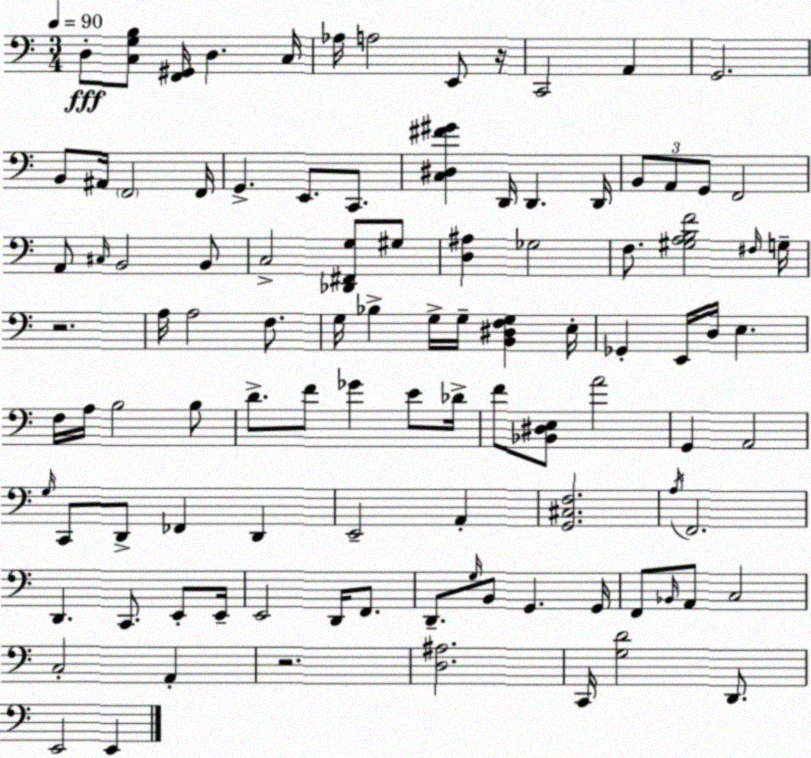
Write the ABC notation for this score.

X:1
T:
M:3/4
L:1/8
Q:1/4=90
K:C clef=bass
!fff!.D, [C,G,B,] [F,,^G,,]/2 D,3 C,/2 | _A,/2 =A,4 E,, z/2 | C,,4 A,,2 | G,,6 |
B,, ^A,,/2 F,,4 F,,/2 | !accent!G,,3 E,,3/2 C,,3/2 | [C,^D,^F^G]2 =D,,/2 =D,,3 =D,,/2 | (3B,, A,, G,, F,,4 |
A,, {^C,/2} B,,4 B,, | !accent!C,4 [_D,,^F,,G,] ^G, | [D,^A,]2 _G,4 | F,3/2 [^G,A,B,F]4 {^F,/2} !tenuto!=G,/2 |
z6 | A,/2 A,4 F,3/2 | G,/2 !accent!_B,2 !accent!G,/2 !tenuto!G,/2 [=B,,^D,F,G,]2 .E,/2 | ._G,,2 E,,/2 D,/2 E,3 |
F,/2 A,/2 B,4 B, | !accent!D3/2 F _G2 E !accent!_D/2 | F [_B,,^D,E,] A4 | G,,2 A,,4 |
{G,/2} C,, !accent!D,, _F,,2 D,,2 | !tenuto!E,,4 .A,,2 | [G,,^C,F,]6 | {/A,/2} F,,6 |
D,,3 C,,3/2 .E,, !tenuto!E,,/2 | E,,4 D,,/2 F,,3/2 | !tenuto!D,,3/2 {G,/2} B,, G,,3 G,,/2 | F,, {_B,,/2} A,, C,4 |
.C,4 .A,,2 | z6 | [D,^A,]6 | C,,/2 [G,D]4 D,,3/2 |
E,,4 E,,2 |]